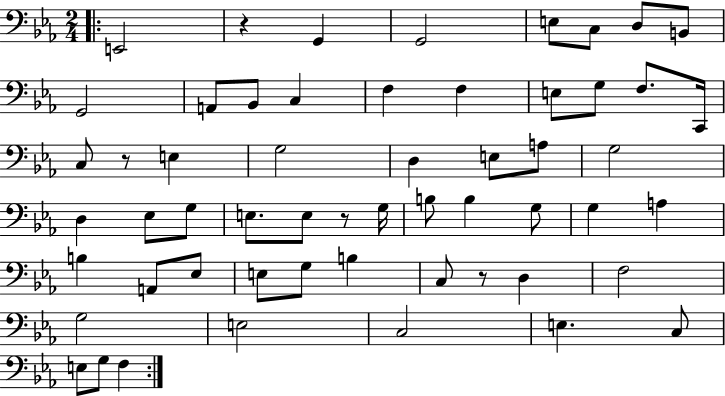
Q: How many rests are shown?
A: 4